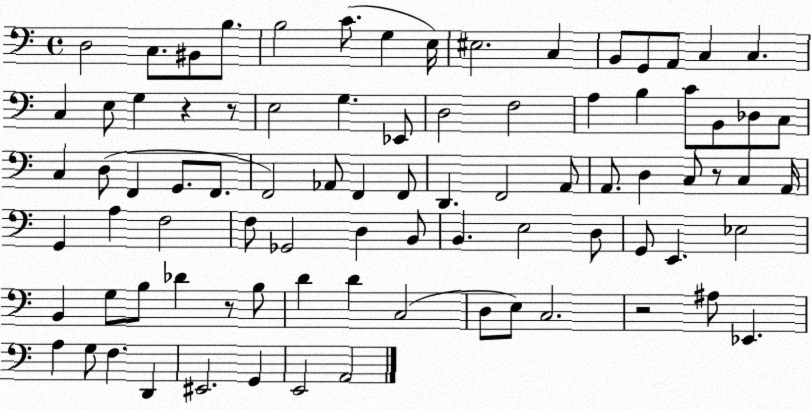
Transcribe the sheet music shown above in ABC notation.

X:1
T:
M:C
L:1/8
K:C clef=bass
D,4 C,3/2 ^B,, =B,3/2 | B,4 (C3/2 G,2 E,/2) | ^E,6 C,2 | B,, G,, A,, C,2 C,3 |
C,2 E, G,2 z2 z | E,4 G,3 _E,, | D,4 F,4 | A,2 B,2 C B,, _D, C, |
C,2 (D, F,,2 G,,3/2 F,,3/2 | F,,4) _A,, F,,2 F,, | D,,3 F,,4 A,, | A,,3/2 D,2 C, z C,2 A,,/2 |
G,,2 A,2 F,4 | F, _G,,4 D,2 B,, | B,,3 E,4 D, | G,, E,,3 _E,4 |
B,,2 G, B, _D2 z B, | D2 D2 (C,4 | D, E,) C,6 | z4 ^A, _E,,3 |
A,2 G, F,3 D,,2 | ^E,,6 G,,2 | E,,4 A,,4 |]